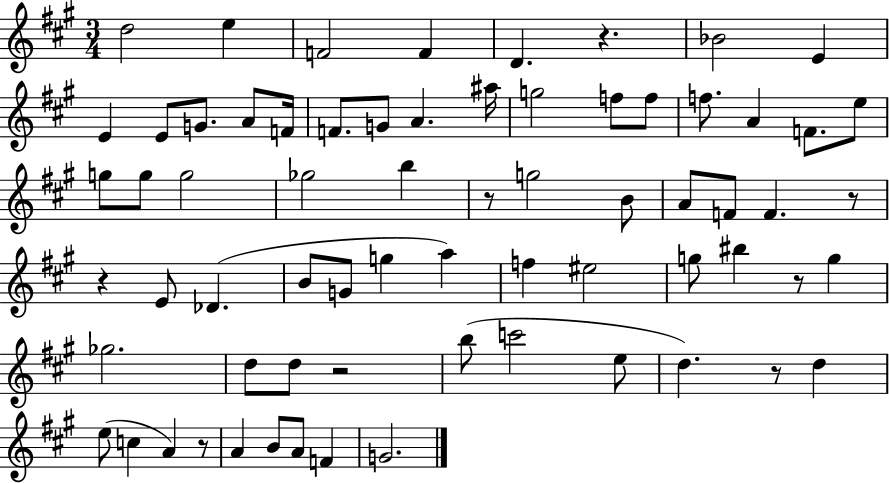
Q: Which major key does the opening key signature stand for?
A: A major